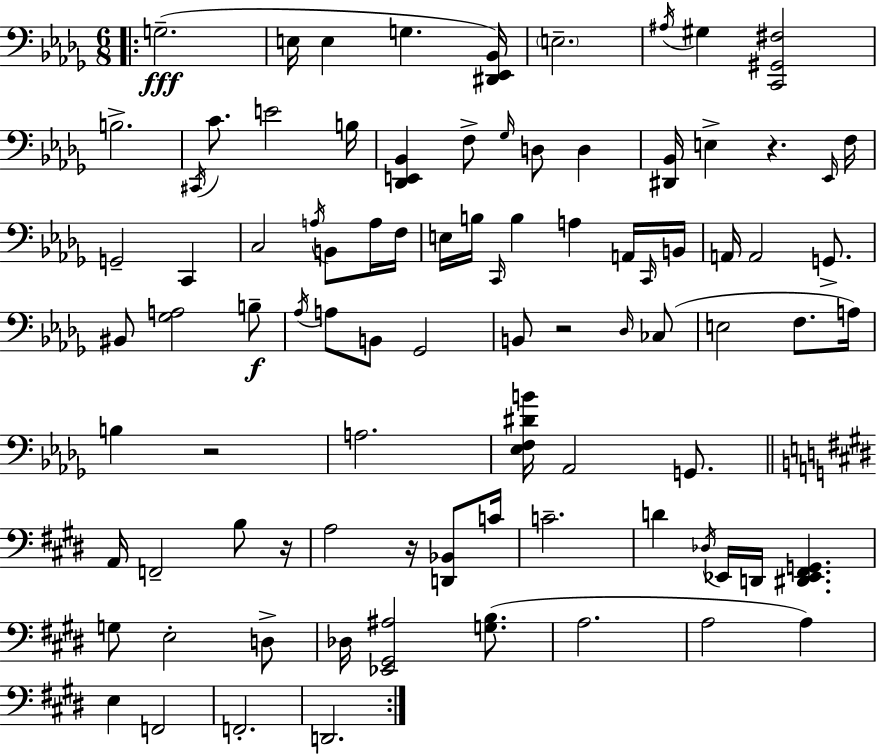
G3/h. E3/s E3/q G3/q. [D#2,Eb2,Bb2]/s E3/h. {A#3/s} G#3/q [C2,G#2,F#3]/h B3/h. {C#2/s} C4/e. E4/h B3/s [Db2,E2,Bb2]/q F3/e {Gb3/s} D3/e D3/q [D#2,Bb2]/s E3/q R/q. {Eb2/s} F3/s G2/h C2/q C3/h {A3/s} B2/e A3/s F3/s E3/s B3/s {C2/s} B3/q A3/q A2/s {C2/s} B2/s A2/s A2/h G2/e. B#2/e [Gb3,A3]/h B3/e {Ab3/s} A3/e B2/e Gb2/h B2/e R/h {Db3/s} Cb3/e E3/h F3/e. A3/s B3/q R/h A3/h. [Eb3,F3,D#4,B4]/s Ab2/h G2/e. A2/s F2/h B3/e R/s A3/h R/s [D2,Bb2]/e C4/s C4/h. D4/q {Db3/s} Eb2/s D2/s [D#2,Eb2,F#2,G2]/q. G3/e E3/h D3/e Db3/s [Eb2,G#2,A#3]/h [G3,B3]/e. A3/h. A3/h A3/q E3/q F2/h F2/h. D2/h.